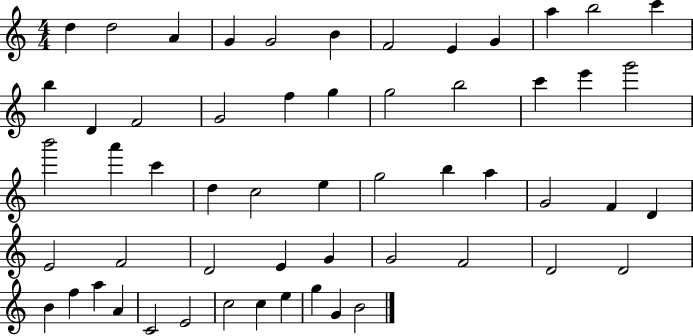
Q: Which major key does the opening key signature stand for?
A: C major